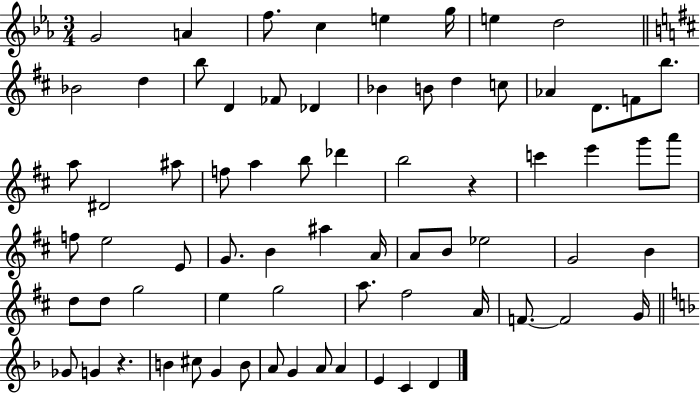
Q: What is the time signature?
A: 3/4